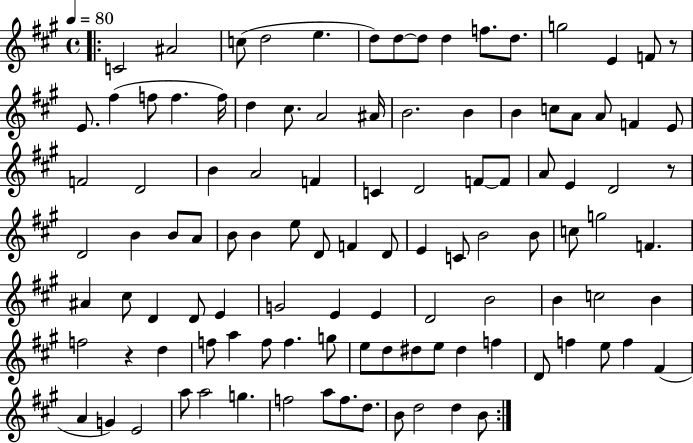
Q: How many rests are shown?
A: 3